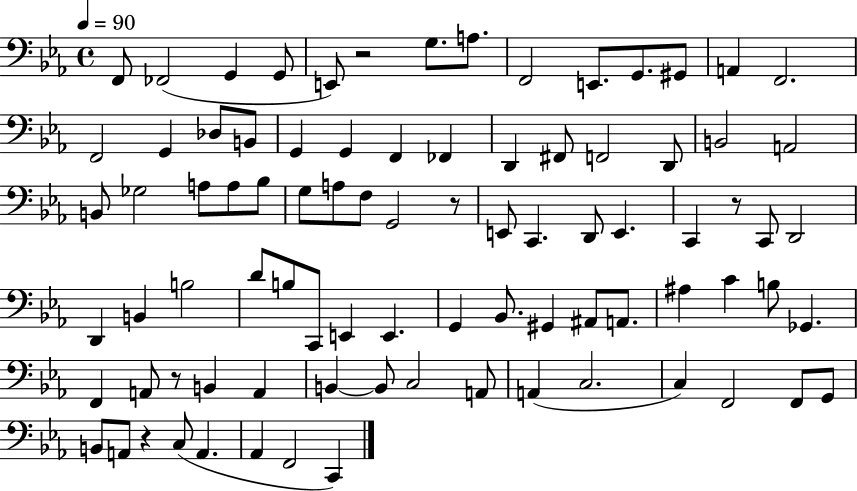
{
  \clef bass
  \time 4/4
  \defaultTimeSignature
  \key ees \major
  \tempo 4 = 90
  f,8 fes,2( g,4 g,8 | e,8) r2 g8. a8. | f,2 e,8. g,8. gis,8 | a,4 f,2. | \break f,2 g,4 des8 b,8 | g,4 g,4 f,4 fes,4 | d,4 fis,8 f,2 d,8 | b,2 a,2 | \break b,8 ges2 a8 a8 bes8 | g8 a8 f8 g,2 r8 | e,8 c,4. d,8 e,4. | c,4 r8 c,8 d,2 | \break d,4 b,4 b2 | d'8 b8 c,8 e,4 e,4. | g,4 bes,8. gis,4 ais,8 a,8. | ais4 c'4 b8 ges,4. | \break f,4 a,8 r8 b,4 a,4 | b,4~ b,8 c2 a,8 | a,4( c2. | c4) f,2 f,8 g,8 | \break b,8 a,8 r4 c8( a,4. | aes,4 f,2 c,4) | \bar "|."
}